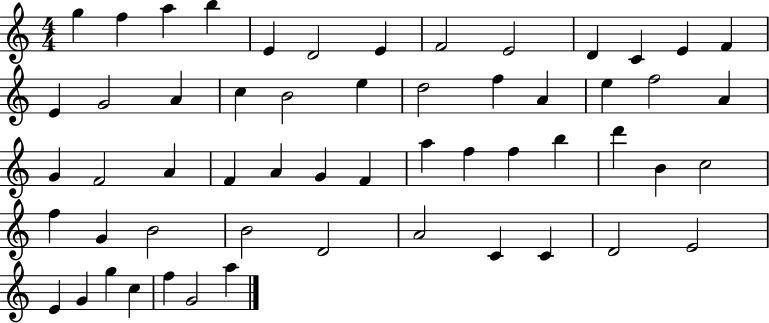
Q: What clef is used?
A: treble